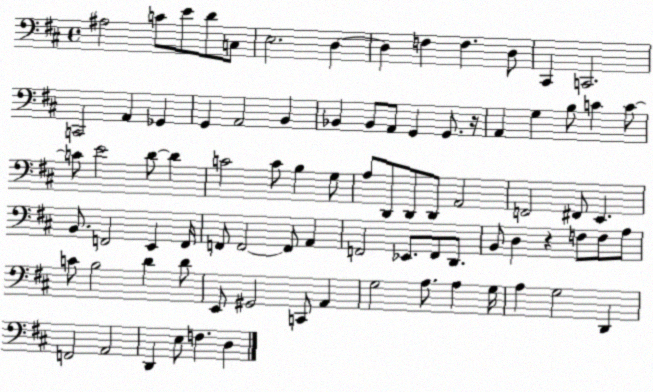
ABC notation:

X:1
T:
M:C
L:1/8
K:D clef=bass
^A,4 =C E D =C, | E,6 D,2- | D,2 =F,2 =F,3 D, | C,,2 =C,,6 |
=C,,4 A,,2 _G,,2 | G,,2 A,,4 B,,2 | _B,,2 _B,, A,, G,,2 G,,3/2 z/2 | A,,2 G,2 B, =C2 =C- |
=C E4 D- D2 | =C4 =C B,2 G, | A, D,, D,, D,, A,,4 | =F,,4 ^F,, E,,3 |
B,,3/2 =F,,4 E,,2 =F,,/2 | =F,, =F,,4- =F,, A,,2 | =F,,4 _E,,3/2 =F,, D,,3/2 | B,, D,2 z2 =F, =F, A, |
=C B,4 D2 D | E,, ^G,,4 =C,, A,,2 | G,4 A,3/2 A,2 G,/2 | A,2 G,4 D,,2 |
=F,,4 A,,4 | D,,2 E, =F,3 D,2 |]